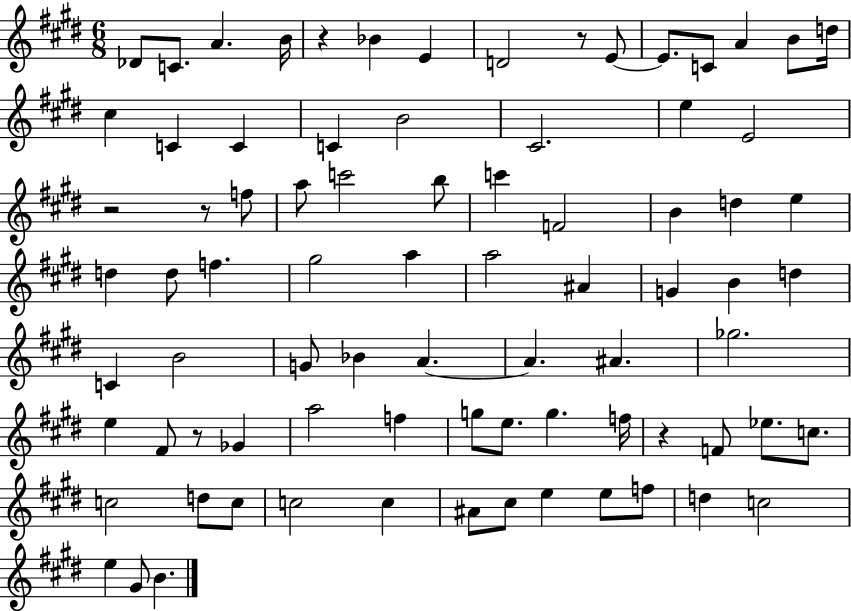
Db4/e C4/e. A4/q. B4/s R/q Bb4/q E4/q D4/h R/e E4/e E4/e. C4/e A4/q B4/e D5/s C#5/q C4/q C4/q C4/q B4/h C#4/h. E5/q E4/h R/h R/e F5/e A5/e C6/h B5/e C6/q F4/h B4/q D5/q E5/q D5/q D5/e F5/q. G#5/h A5/q A5/h A#4/q G4/q B4/q D5/q C4/q B4/h G4/e Bb4/q A4/q. A4/q. A#4/q. Gb5/h. E5/q F#4/e R/e Gb4/q A5/h F5/q G5/e E5/e. G5/q. F5/s R/q F4/e Eb5/e. C5/e. C5/h D5/e C5/e C5/h C5/q A#4/e C#5/e E5/q E5/e F5/e D5/q C5/h E5/q G#4/e B4/q.